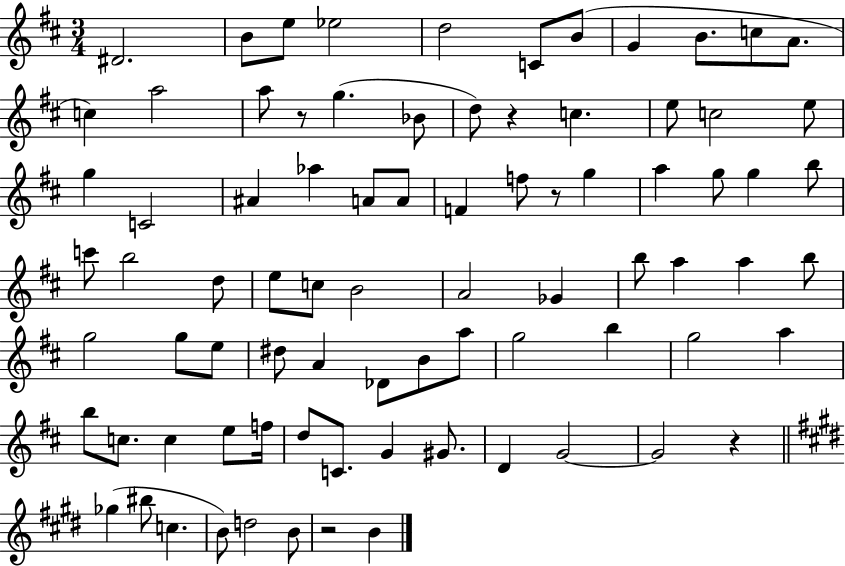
D#4/h. B4/e E5/e Eb5/h D5/h C4/e B4/e G4/q B4/e. C5/e A4/e. C5/q A5/h A5/e R/e G5/q. Bb4/e D5/e R/q C5/q. E5/e C5/h E5/e G5/q C4/h A#4/q Ab5/q A4/e A4/e F4/q F5/e R/e G5/q A5/q G5/e G5/q B5/e C6/e B5/h D5/e E5/e C5/e B4/h A4/h Gb4/q B5/e A5/q A5/q B5/e G5/h G5/e E5/e D#5/e A4/q Db4/e B4/e A5/e G5/h B5/q G5/h A5/q B5/e C5/e. C5/q E5/e F5/s D5/e C4/e. G4/q G#4/e. D4/q G4/h G4/h R/q Gb5/q B#5/e C5/q. B4/e D5/h B4/e R/h B4/q